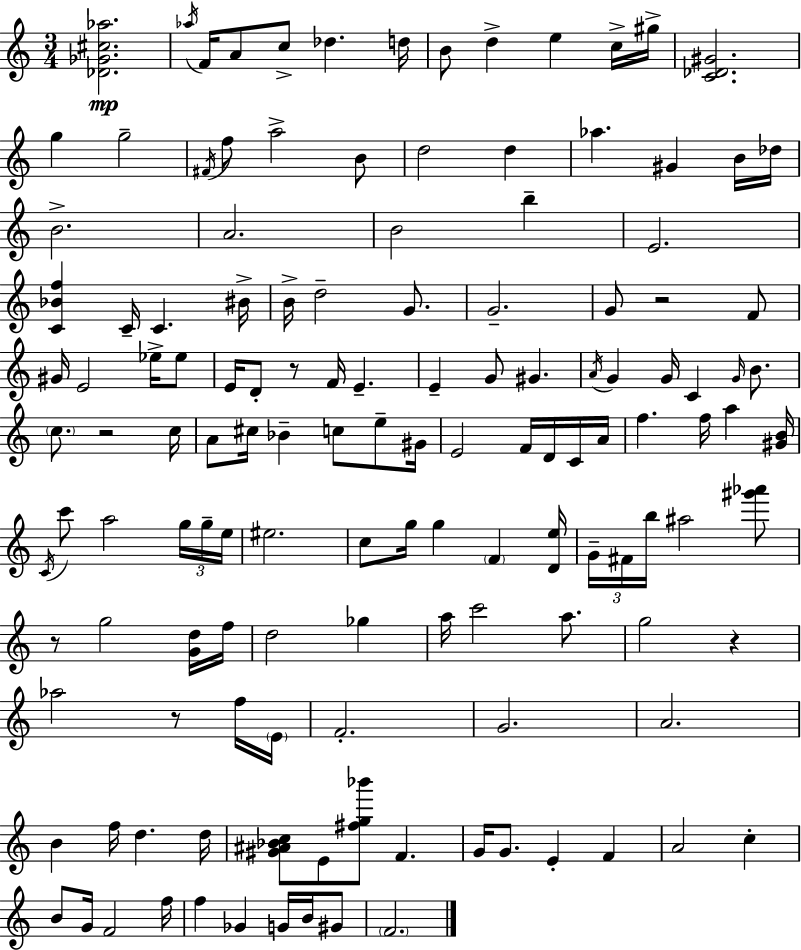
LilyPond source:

{
  \clef treble
  \numericTimeSignature
  \time 3/4
  \key c \major
  <des' ges' cis'' aes''>2.\mp | \acciaccatura { aes''16 } f'16 a'8 c''8-> des''4. d''16 | b'8 d''4-> e''4 c''16-> gis''16-> | <c' des' gis'>2. | \break g''4 g''2-- | \acciaccatura { fis'16 } f''8 a''2-> b'8 | d''2 d''4 | aes''4. gis'4 b'16 des''16 | \break b'2.-> | a'2. | b'2 b''4-- | e'2. | \break <c' bes' f''>4 c'16-- c'4. bis'16-> | b'16-> d''2-- g'8. | g'2.-- | g'8 r2 f'8 | \break gis'16 e'2 ees''16-> ees''8 | e'16 d'8-. r8 f'16 e'4.-- | e'4-- g'8 gis'4. | \acciaccatura { a'16 } g'4 g'16 c'4 \grace { g'16 } b'8. | \break \parenthesize c''8. r2 c''16 | a'8 cis''16 bes'4-- c''8 e''8-- gis'16 | e'2 f'16 d'16 c'16 a'16 | f''4. f''16 a''4 <gis' b'>16 | \break \acciaccatura { c'16 } c'''8 a''2 \tuplet 3/2 { g''16 g''16-- e''16 } | eis''2. | c''8 g''16 g''4 \parenthesize f'4 <d' e''>16 | \tuplet 3/2 { g'16-- fis'16 b''16 } ais''2 <gis''' aes'''>8 | \break r8 g''2 <g' d''>16 f''16 | d''2 ges''4 | a''16 c'''2 a''8. | g''2 r4 | \break aes''2 r8 f''16 \parenthesize e'16 | f'2.-. | g'2. | a'2. | \break b'4 f''16 d''4. d''16 | <gis' ais' bes' c''>8 e'8 <fis'' g'' bes'''>8 f'4. | g'16 g'8. e'4-. f'4 | a'2 c''4-. | \break b'8 g'16 f'2 f''16 | f''4 ges'4 g'16 b'16 gis'8 | \parenthesize f'2. | \bar "|."
}